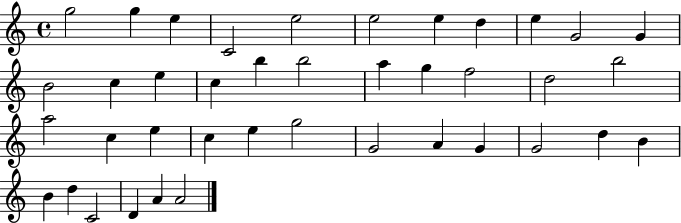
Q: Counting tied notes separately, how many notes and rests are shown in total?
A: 40